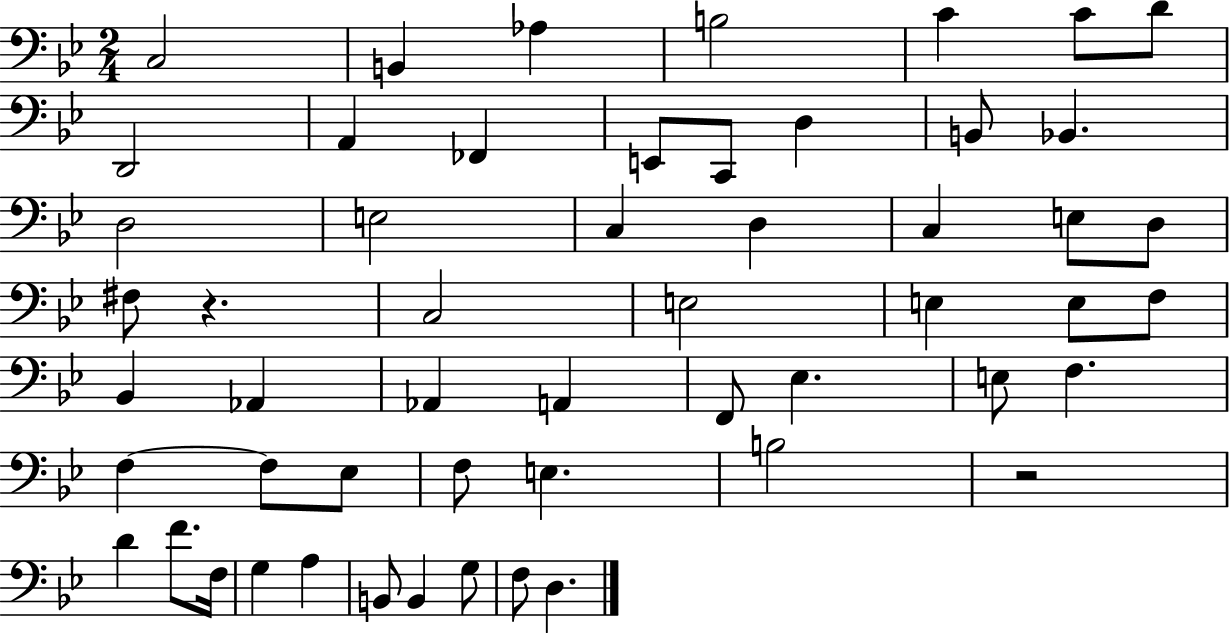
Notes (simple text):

C3/h B2/q Ab3/q B3/h C4/q C4/e D4/e D2/h A2/q Fb2/q E2/e C2/e D3/q B2/e Bb2/q. D3/h E3/h C3/q D3/q C3/q E3/e D3/e F#3/e R/q. C3/h E3/h E3/q E3/e F3/e Bb2/q Ab2/q Ab2/q A2/q F2/e Eb3/q. E3/e F3/q. F3/q F3/e Eb3/e F3/e E3/q. B3/h R/h D4/q F4/e. F3/s G3/q A3/q B2/e B2/q G3/e F3/e D3/q.